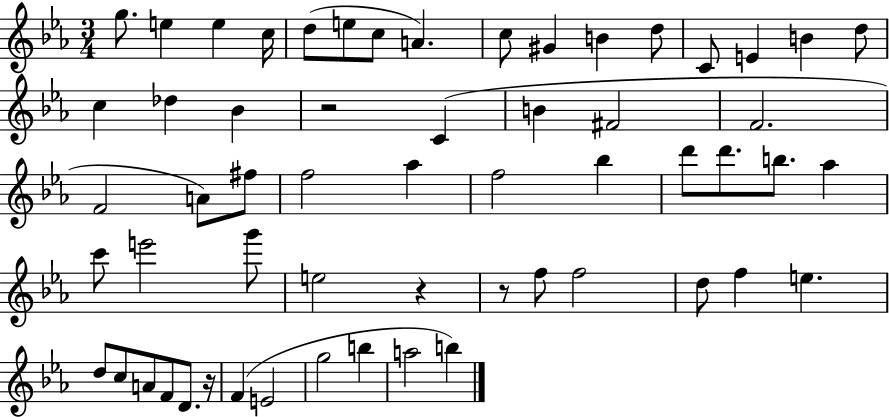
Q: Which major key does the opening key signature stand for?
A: Eb major